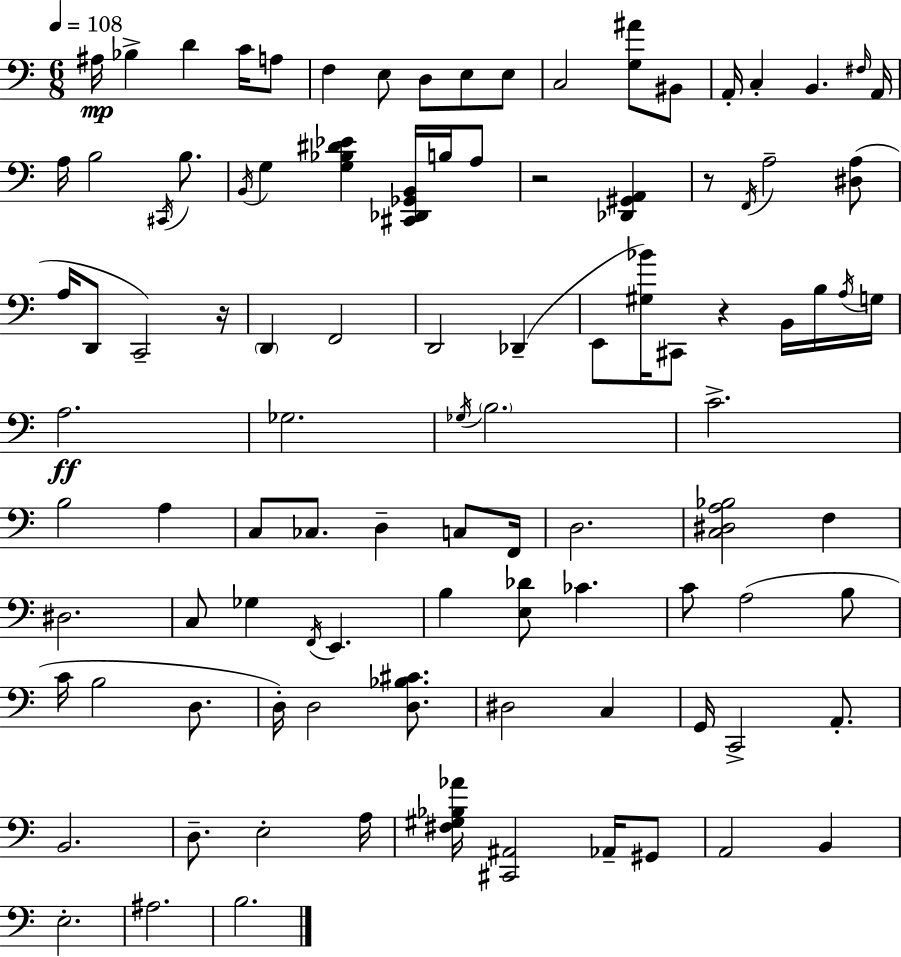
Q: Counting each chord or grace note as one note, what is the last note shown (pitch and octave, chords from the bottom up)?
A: B3